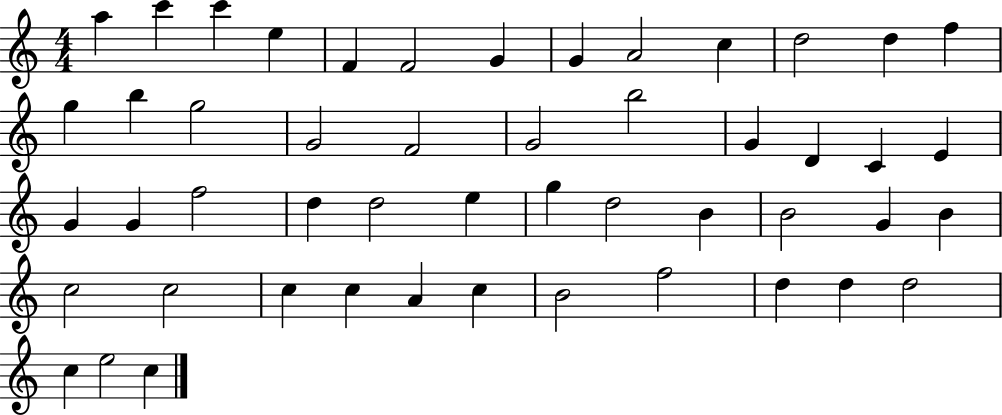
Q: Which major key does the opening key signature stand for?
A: C major